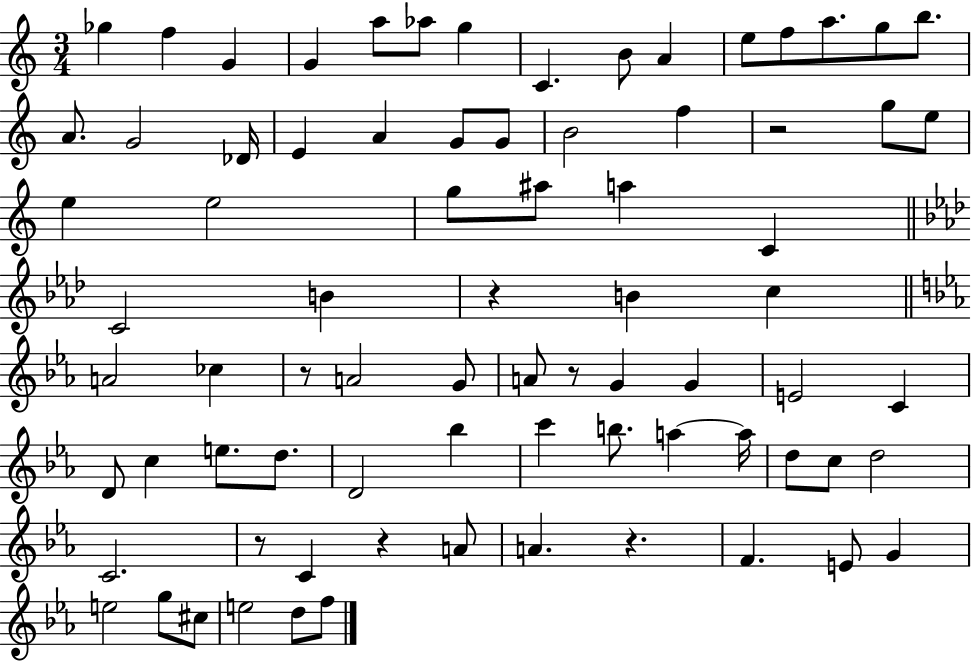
Gb5/q F5/q G4/q G4/q A5/e Ab5/e G5/q C4/q. B4/e A4/q E5/e F5/e A5/e. G5/e B5/e. A4/e. G4/h Db4/s E4/q A4/q G4/e G4/e B4/h F5/q R/h G5/e E5/e E5/q E5/h G5/e A#5/e A5/q C4/q C4/h B4/q R/q B4/q C5/q A4/h Cb5/q R/e A4/h G4/e A4/e R/e G4/q G4/q E4/h C4/q D4/e C5/q E5/e. D5/e. D4/h Bb5/q C6/q B5/e. A5/q A5/s D5/e C5/e D5/h C4/h. R/e C4/q R/q A4/e A4/q. R/q. F4/q. E4/e G4/q E5/h G5/e C#5/e E5/h D5/e F5/e